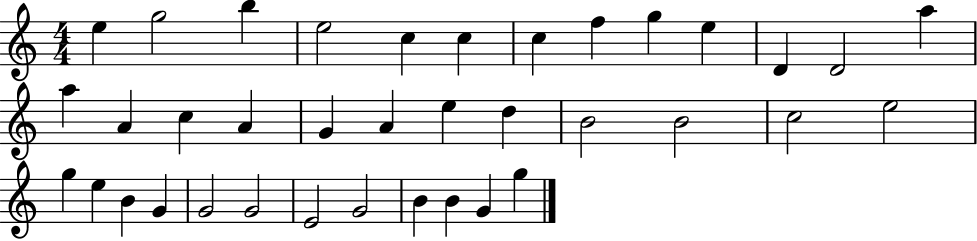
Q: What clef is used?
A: treble